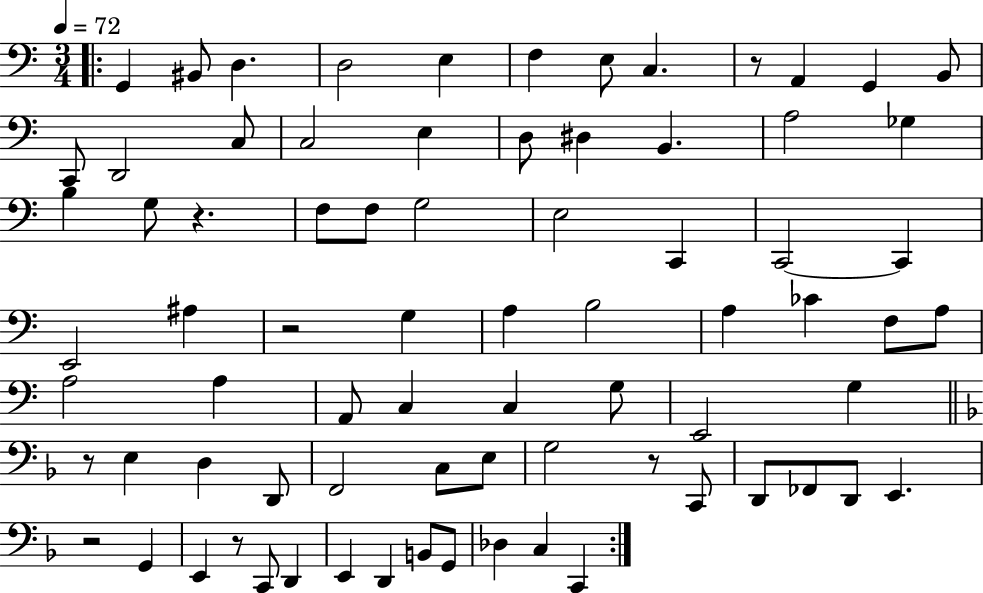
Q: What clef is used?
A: bass